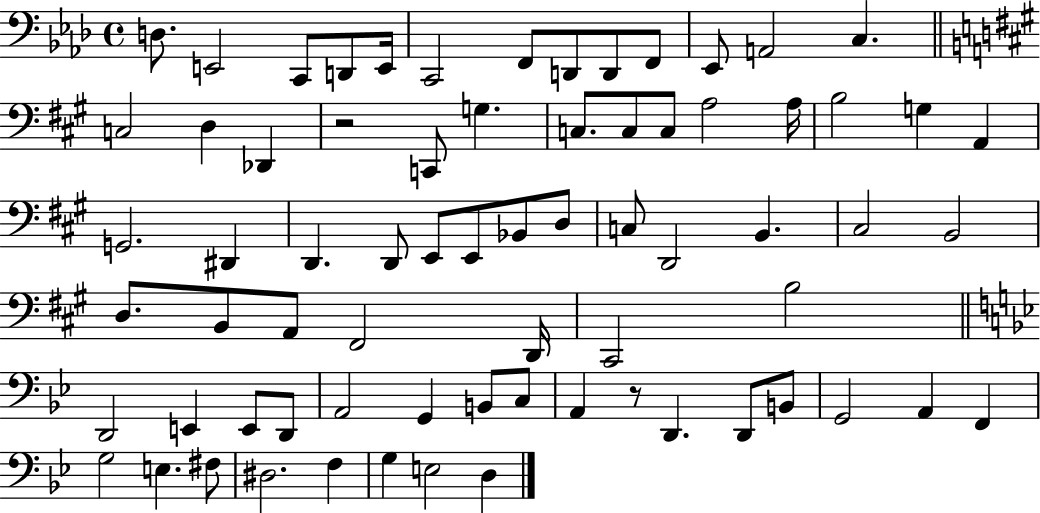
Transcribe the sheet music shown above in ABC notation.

X:1
T:
M:C
L:1/8
K:Ab clef=bass
=D,3/2 =E,,4 C,, =D,, =E,,/2 | C,,4 F,, =D,, =D,, F,, | E,, =A,,4 C,3 ||
K:A clef=bass
=C,4 D,2 _D,,2 | z4 =C,, =G,3 | =C,3/2 =C, =C, A,4 A,/2 | B,4 =G,2 A,,2 |
=G,,6 ^D,,2 | D,,3 D,, E,, E,, _B,, D, | =C, D,,4 B,,3 | C,4 B,,4 |
D,3/2 B,, A,, F,,4 D,,/2 | C,,4 B,4 ||
K:Gm clef=bass
D,,4 =E,,2 =E,, D,, | A,,4 G,,2 =B,, C, | A,,2 z D,,3 D,, =B,, | G,,4 A,,2 F,,2 |
G,4 =E,3 ^F, | ^D,6 F,2 | G,2 =E,4 D,2 |]